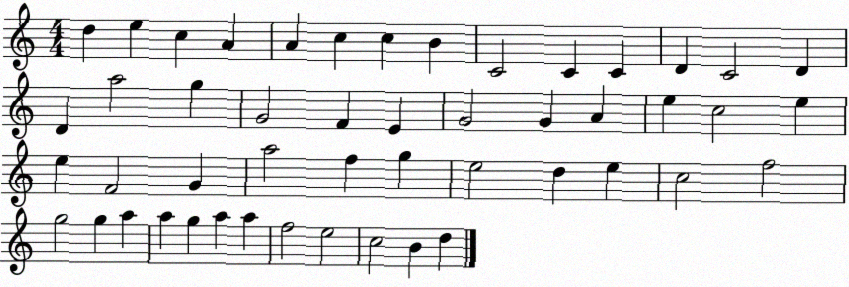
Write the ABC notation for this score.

X:1
T:
M:4/4
L:1/8
K:C
d2 e2 c2 A2 | A2 c2 c2 B2 | C4 C2 C2 | D2 C4 D2 |
D2 a4 g2 | G4 F2 E2 | G4 G2 A2 | e2 c4 e2 |
e2 F4 G2 | a4 f2 g2 | e4 d2 e2 | c4 f4 |
g4 g2 a2 | a2 g2 a2 a2 | f4 e4 | c4 B2 d2 |]